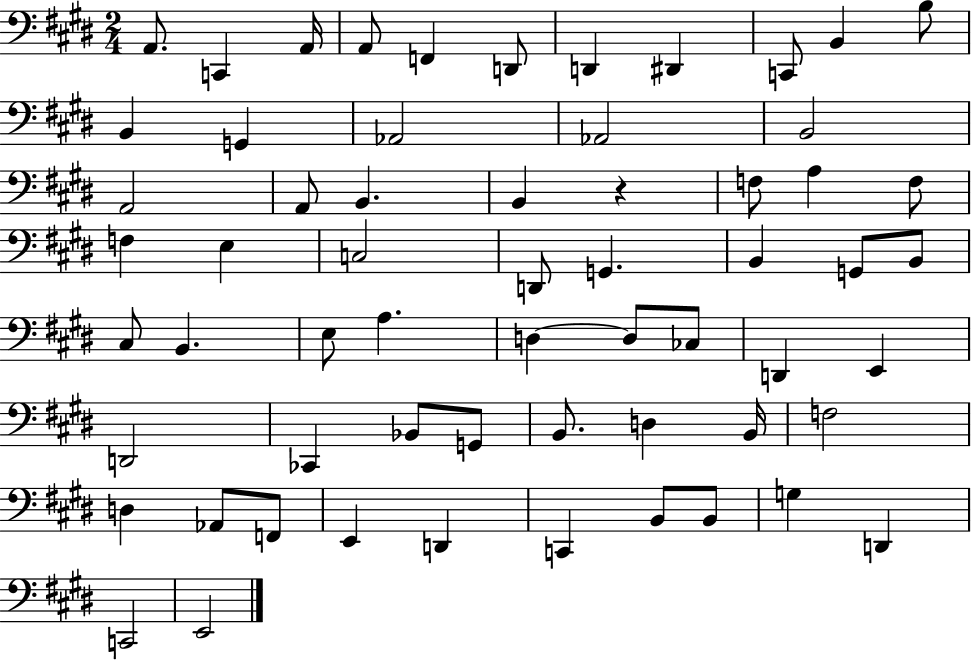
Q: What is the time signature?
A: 2/4